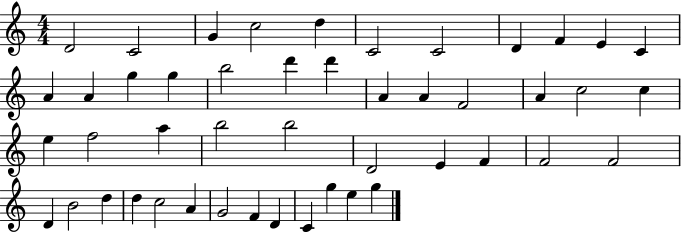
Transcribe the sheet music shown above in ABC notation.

X:1
T:
M:4/4
L:1/8
K:C
D4 C4 | G2 c4 d2 | C4 C4 | D2 F2 E2 C2 |
A2 A2 g2 g2 | b4 d'2 d'2 | A2 A2 F4 | A2 c4 c2 |
e2 f4 a2 | b4 b4 | D4 E2 F2 | F4 F4 |
D2 B4 d2 | d2 c4 A2 | G4 F2 D2 | C2 g2 e2 g2 |]